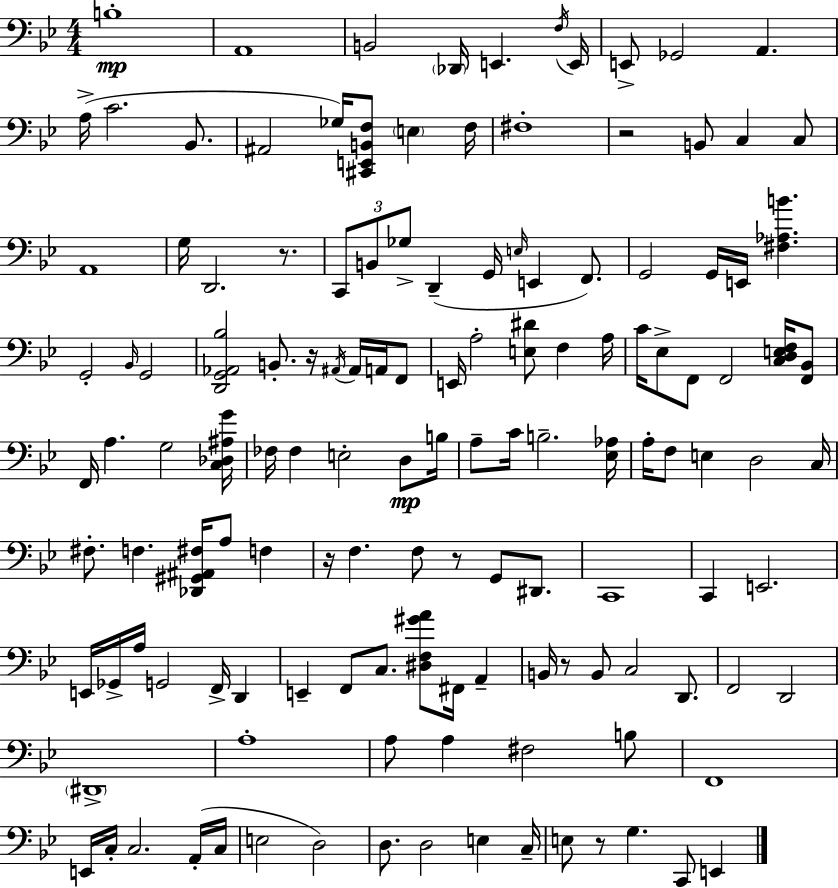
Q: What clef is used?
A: bass